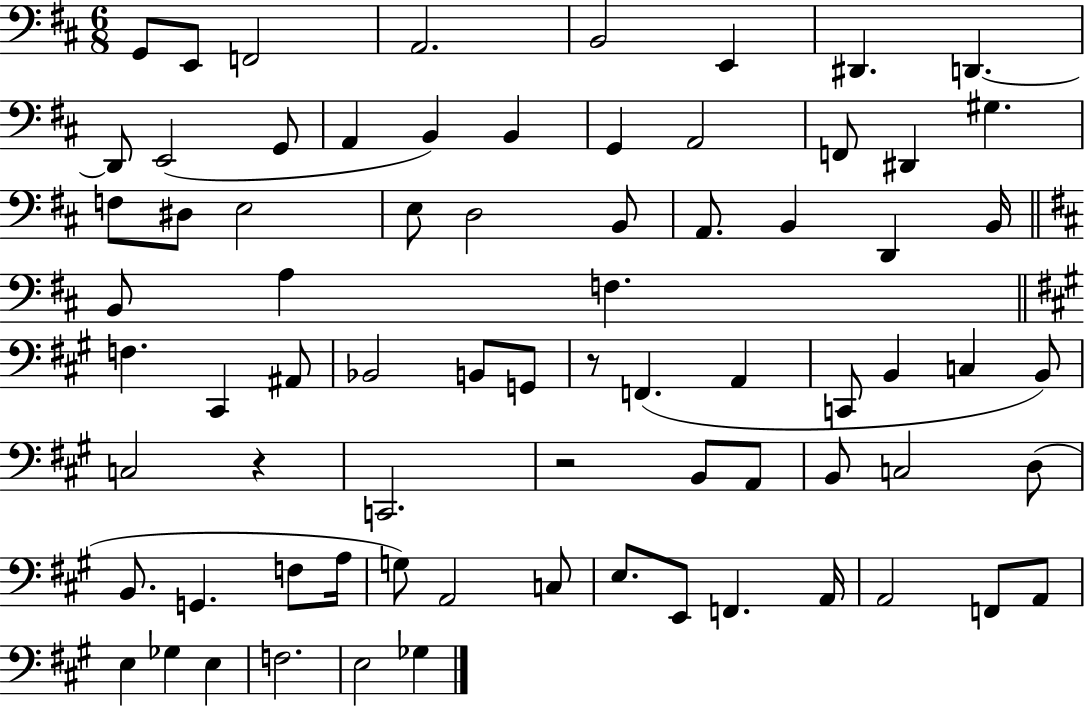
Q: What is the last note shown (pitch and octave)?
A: Gb3